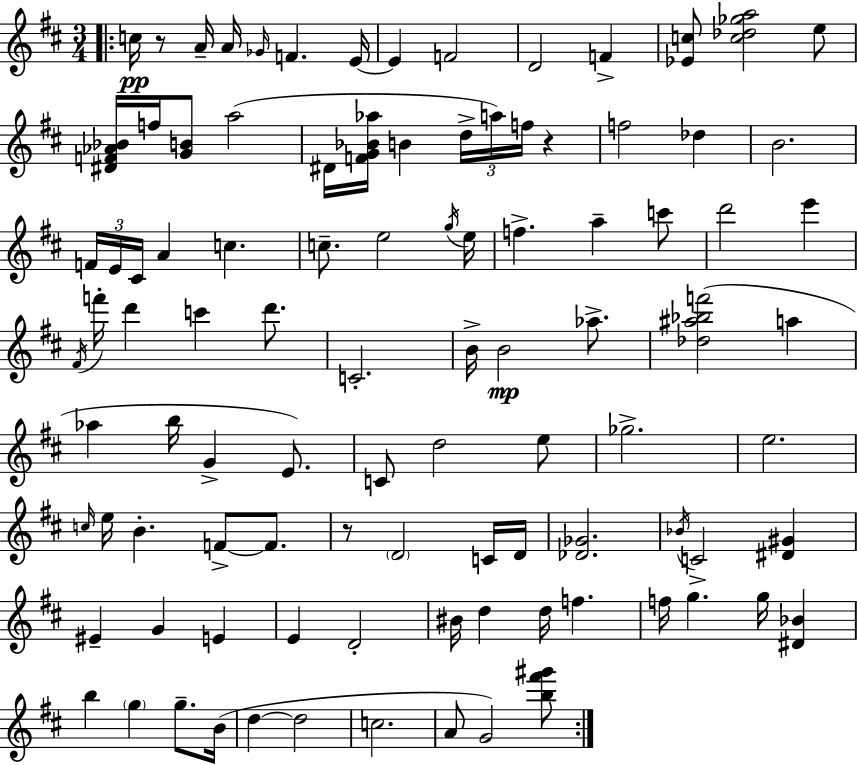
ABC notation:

X:1
T:
M:3/4
L:1/8
K:D
|: !pp!=c/2 z !tenuto!A/2 A/2 {_G/2} =F3 E/2- | E2 =F4 | D4 !accent!=F2 | [_E=c] [=c_d_ga]4 =e |
[^D=F_A_B]/2 =f/2 [G=B] (=a4 | ^D/2 [=FG_B_a]/2 =B2 (3!accent!=d/2 =a/2) =f/2 z2 | =f4 _d2 | B6 |
(3=F/2 E/2 C/2 A2 =c3 | !tenuto!=c3/2 e4 {/g/2} e/2 | !accent!=f3 !tenuto!a2 =c' | d'4 e'2 |
{/F/2} .=f'/2 d'2 =c'2 d'3/2 | .=C6 | !accent!B/2 !mp!B4 !accent!_a3/2 | ([_d^a_b=f']4 =a2 |
_a2 b/2 !accent!G2 E3/2) | =C d4 e | !accent!_g6 | e6 |
{=c/2} e/2 .B3 !accent!=F- =F3/2 | z D4 =C/2 D/2 | [_D_G]6 | {/_B/2} !accent!=C4 [^D^G]2 |
!tenuto!^E2 G2 =E2 | E2 .D4 | ^B/2 d2 d/2 =f3 | =f/2 g3 g/2 [^D_B]2 |
b2 g2 !tenuto!g3/2 (B/2 | d2- d4 | =c6 | A G4) [bf'^g'] :|